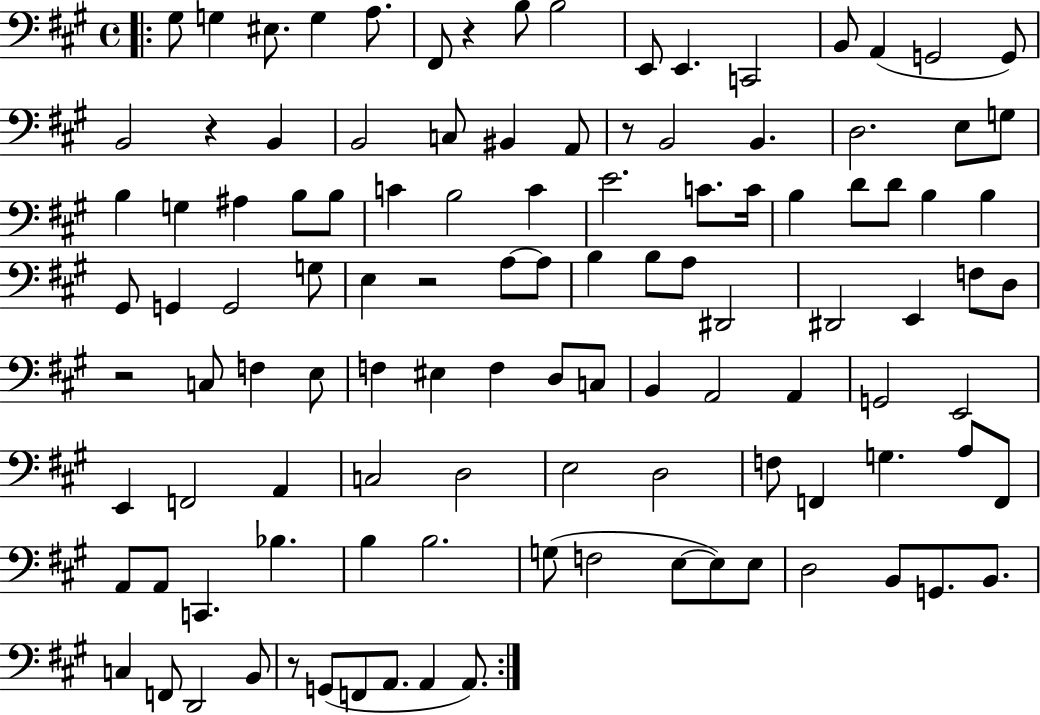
X:1
T:
M:C
L:1/8
K:A clef=bass
|: G, =G,2 ^E,3/2 =G,2 A,3/2 | F,, z2 B, B,4 | E,, E,,3 =C,,4 | B,, (A,,2 =G,,4 =G,,) |
B,,4 z2 B,,2 | B,,4 =C, ^B,,2 A,, | z B,,4 B,,3 | D,6 E, =G, |
B,2 =G,2 ^A,2 B, B, | =C2 B,4 =C2 | E6 =C3/2 =C/2 | B,2 D D B,2 B,2 |
G,, =G,,2 =G,,4 =G, | E,2 z4 A,- A, | B,2 B, A, ^D,,4 | ^D,,4 E,,2 =F, =D, |
z4 =C, =F,2 E, | =F,2 ^E,2 =F,2 D, =C, | B,,2 A,,4 A,,2 | =G,,4 E,,4 |
E,,2 =F,,4 A,,2 | =C,4 D,4 | E,4 D,4 | =F, =F,,2 =G,3 A, =F,, |
A,, A,, =C,,3 _B,3 | B,2 B,6 | (=G, =F,4 E,- E,) E, | D,4 B,, =G,,3/2 B,,3/2 |
=C,2 =F,, D,,4 B,, | z (=G,, =F,, A,,3/2 A,,2 A,,3/2) :|